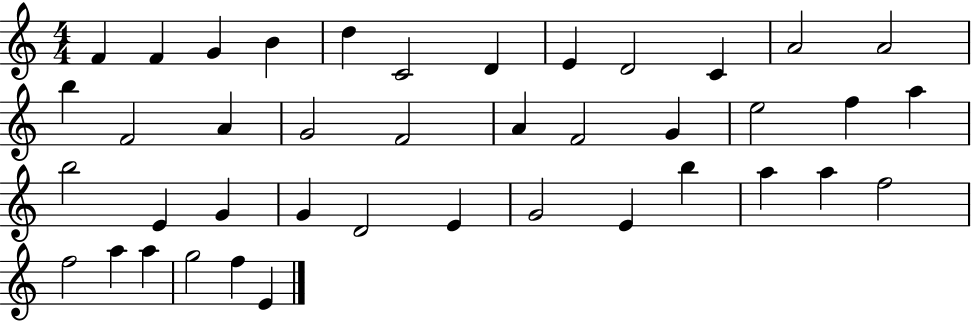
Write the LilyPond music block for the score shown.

{
  \clef treble
  \numericTimeSignature
  \time 4/4
  \key c \major
  f'4 f'4 g'4 b'4 | d''4 c'2 d'4 | e'4 d'2 c'4 | a'2 a'2 | \break b''4 f'2 a'4 | g'2 f'2 | a'4 f'2 g'4 | e''2 f''4 a''4 | \break b''2 e'4 g'4 | g'4 d'2 e'4 | g'2 e'4 b''4 | a''4 a''4 f''2 | \break f''2 a''4 a''4 | g''2 f''4 e'4 | \bar "|."
}